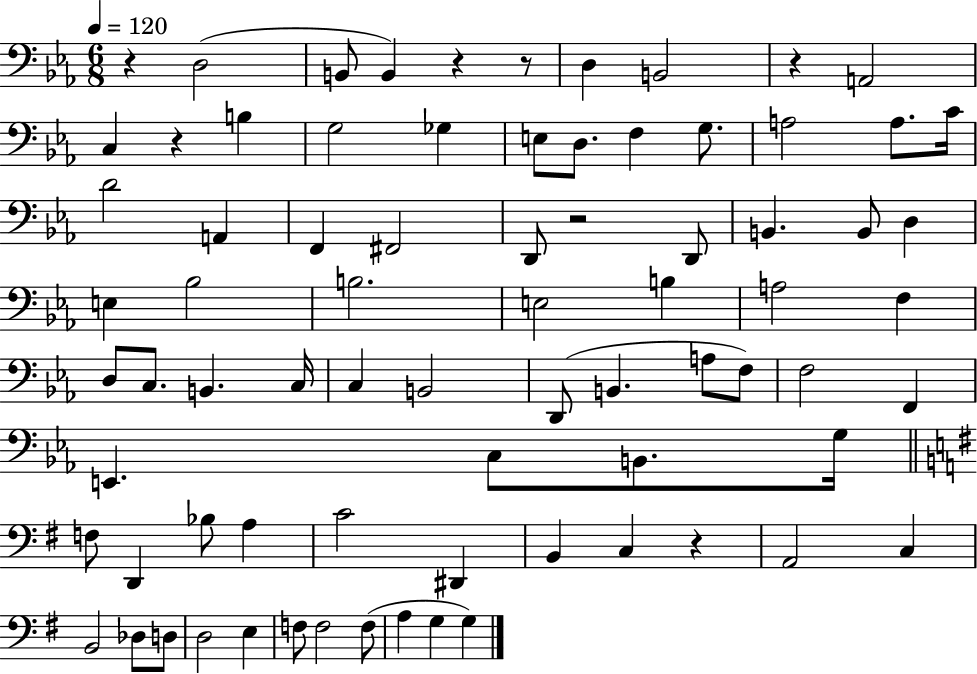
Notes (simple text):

R/q D3/h B2/e B2/q R/q R/e D3/q B2/h R/q A2/h C3/q R/q B3/q G3/h Gb3/q E3/e D3/e. F3/q G3/e. A3/h A3/e. C4/s D4/h A2/q F2/q F#2/h D2/e R/h D2/e B2/q. B2/e D3/q E3/q Bb3/h B3/h. E3/h B3/q A3/h F3/q D3/e C3/e. B2/q. C3/s C3/q B2/h D2/e B2/q. A3/e F3/e F3/h F2/q E2/q. C3/e B2/e. G3/s F3/e D2/q Bb3/e A3/q C4/h D#2/q B2/q C3/q R/q A2/h C3/q B2/h Db3/e D3/e D3/h E3/q F3/e F3/h F3/e A3/q G3/q G3/q